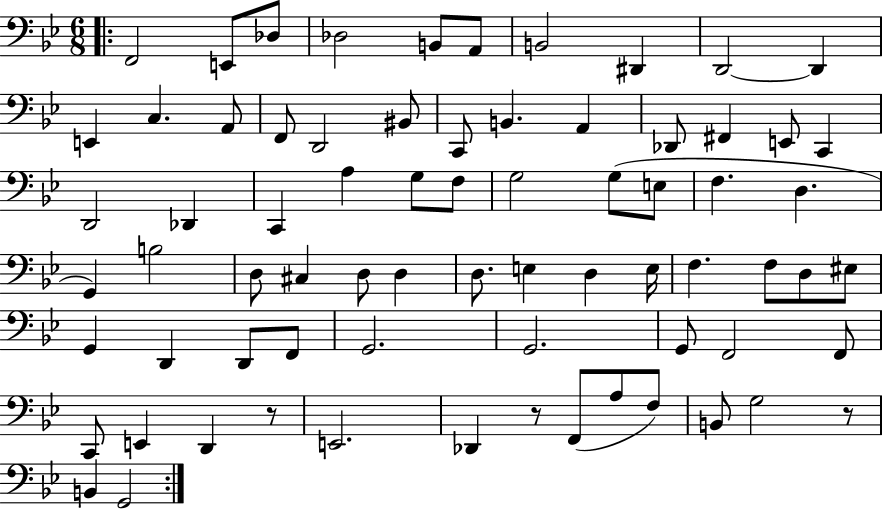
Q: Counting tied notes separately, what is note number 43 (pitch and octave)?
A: D3